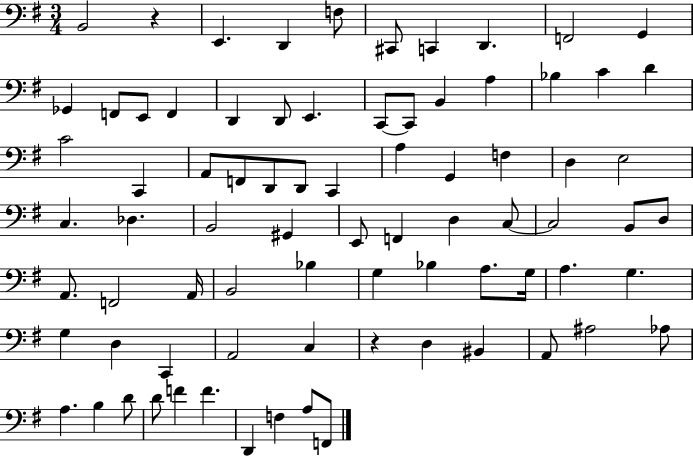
{
  \clef bass
  \numericTimeSignature
  \time 3/4
  \key g \major
  b,2 r4 | e,4. d,4 f8 | cis,8 c,4 d,4. | f,2 g,4 | \break ges,4 f,8 e,8 f,4 | d,4 d,8 e,4. | c,8~ c,8 b,4 a4 | bes4 c'4 d'4 | \break c'2 c,4 | a,8 f,8 d,8 d,8 c,4 | a4 g,4 f4 | d4 e2 | \break c4. des4. | b,2 gis,4 | e,8 f,4 d4 c8~ | c2 b,8 d8 | \break a,8. f,2 a,16 | b,2 bes4 | g4 bes4 a8. g16 | a4. g4. | \break g4 d4 c,4 | a,2 c4 | r4 d4 bis,4 | a,8 ais2 aes8 | \break a4. b4 d'8 | d'8 f'4 f'4. | d,4 f4 a8 f,8 | \bar "|."
}